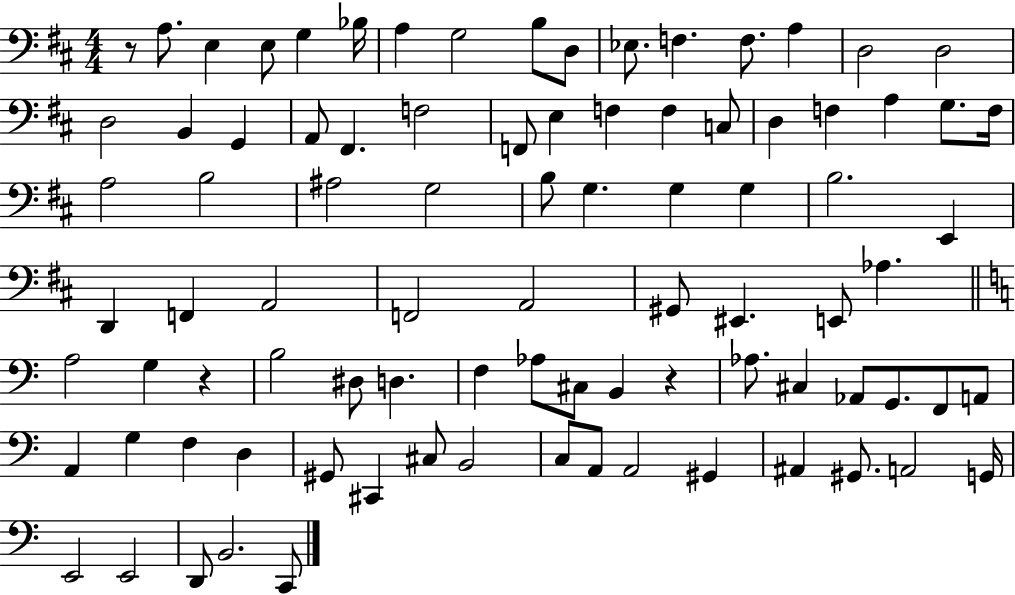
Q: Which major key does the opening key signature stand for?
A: D major